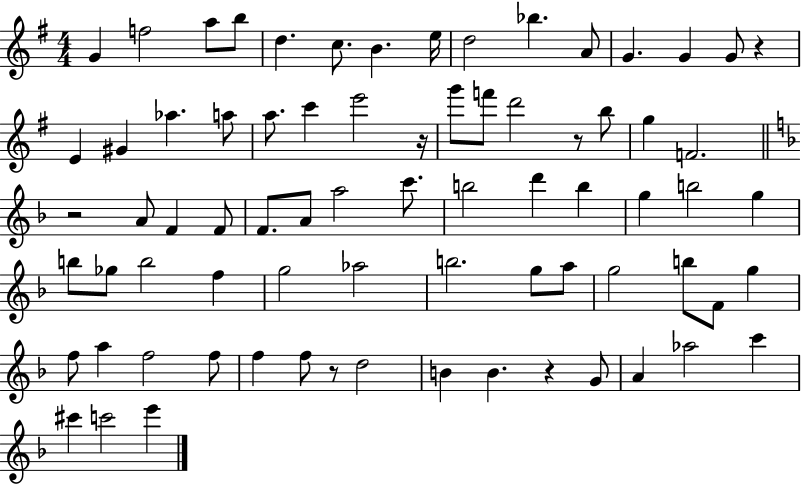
X:1
T:
M:4/4
L:1/8
K:G
G2 =f4 a b | d3 c3/2 B3 e/2 | d4 _b3 A | G3 G2 G z2 |
E2 ^G2 _a3 =a | a3/2 c'2 e'4 z/2 | g' =f' d'4 z b | g2 =F6 ||
K:Dm
z4 A F2 F | F3/2 A a4 c'3/2 | =b4 d'2 =b2 | g2 =b4 g2 |
=b _g =b4 f2 | g4 _a4 | =b6 g a | g4 =b F g2 |
f a2 f4 f | f2 f z d4 | =B2 =B3 z2 G | A2 _a4 c'2 |
^c'2 =c'4 e'2 |]